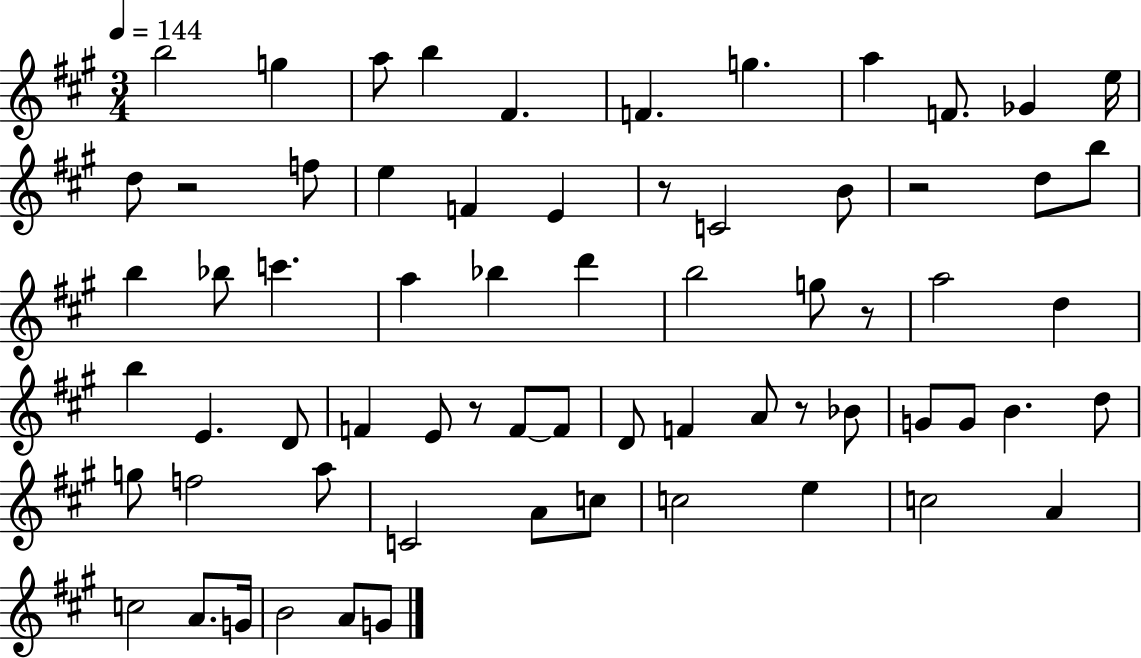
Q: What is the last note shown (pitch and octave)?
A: G4